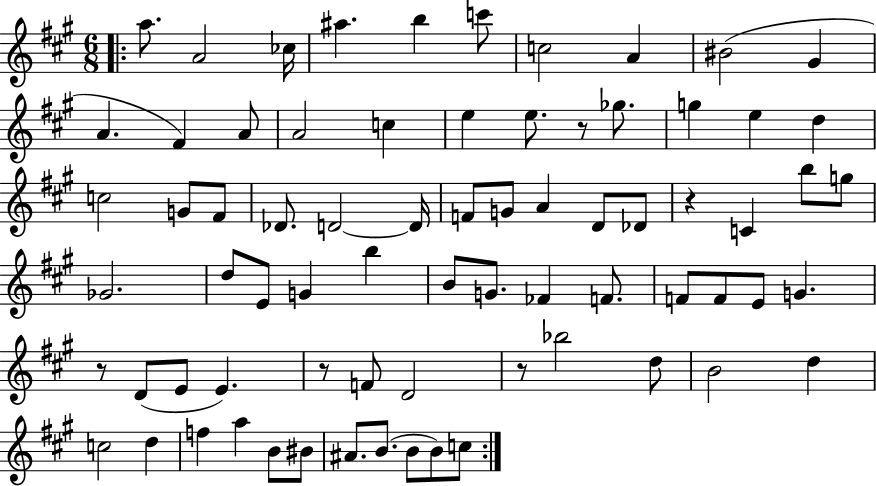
{
  \clef treble
  \numericTimeSignature
  \time 6/8
  \key a \major
  \repeat volta 2 { \bar ".|:" a''8. a'2 ces''16 | ais''4. b''4 c'''8 | c''2 a'4 | bis'2( gis'4 | \break a'4. fis'4) a'8 | a'2 c''4 | e''4 e''8. r8 ges''8. | g''4 e''4 d''4 | \break c''2 g'8 fis'8 | des'8. d'2~ d'16 | f'8 g'8 a'4 d'8 des'8 | r4 c'4 b''8 g''8 | \break ges'2. | d''8 e'8 g'4 b''4 | b'8 g'8. fes'4 f'8. | f'8 f'8 e'8 g'4. | \break r8 d'8( e'8 e'4.) | r8 f'8 d'2 | r8 bes''2 d''8 | b'2 d''4 | \break c''2 d''4 | f''4 a''4 b'8 bis'8 | ais'8. b'8.( b'8 b'8) c''8 | }
}